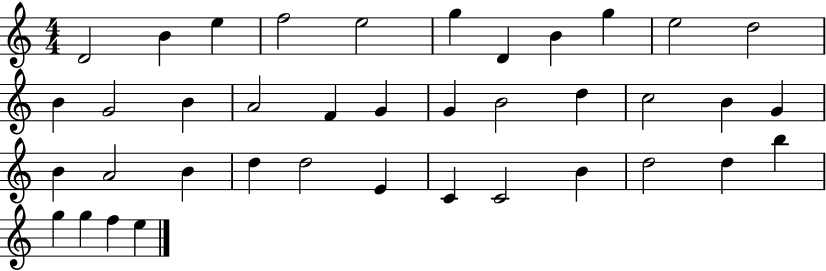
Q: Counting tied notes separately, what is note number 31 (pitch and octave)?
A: C4